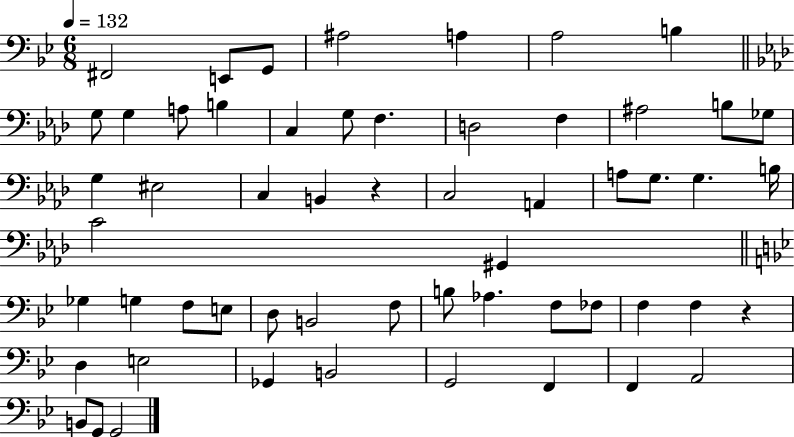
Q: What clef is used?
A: bass